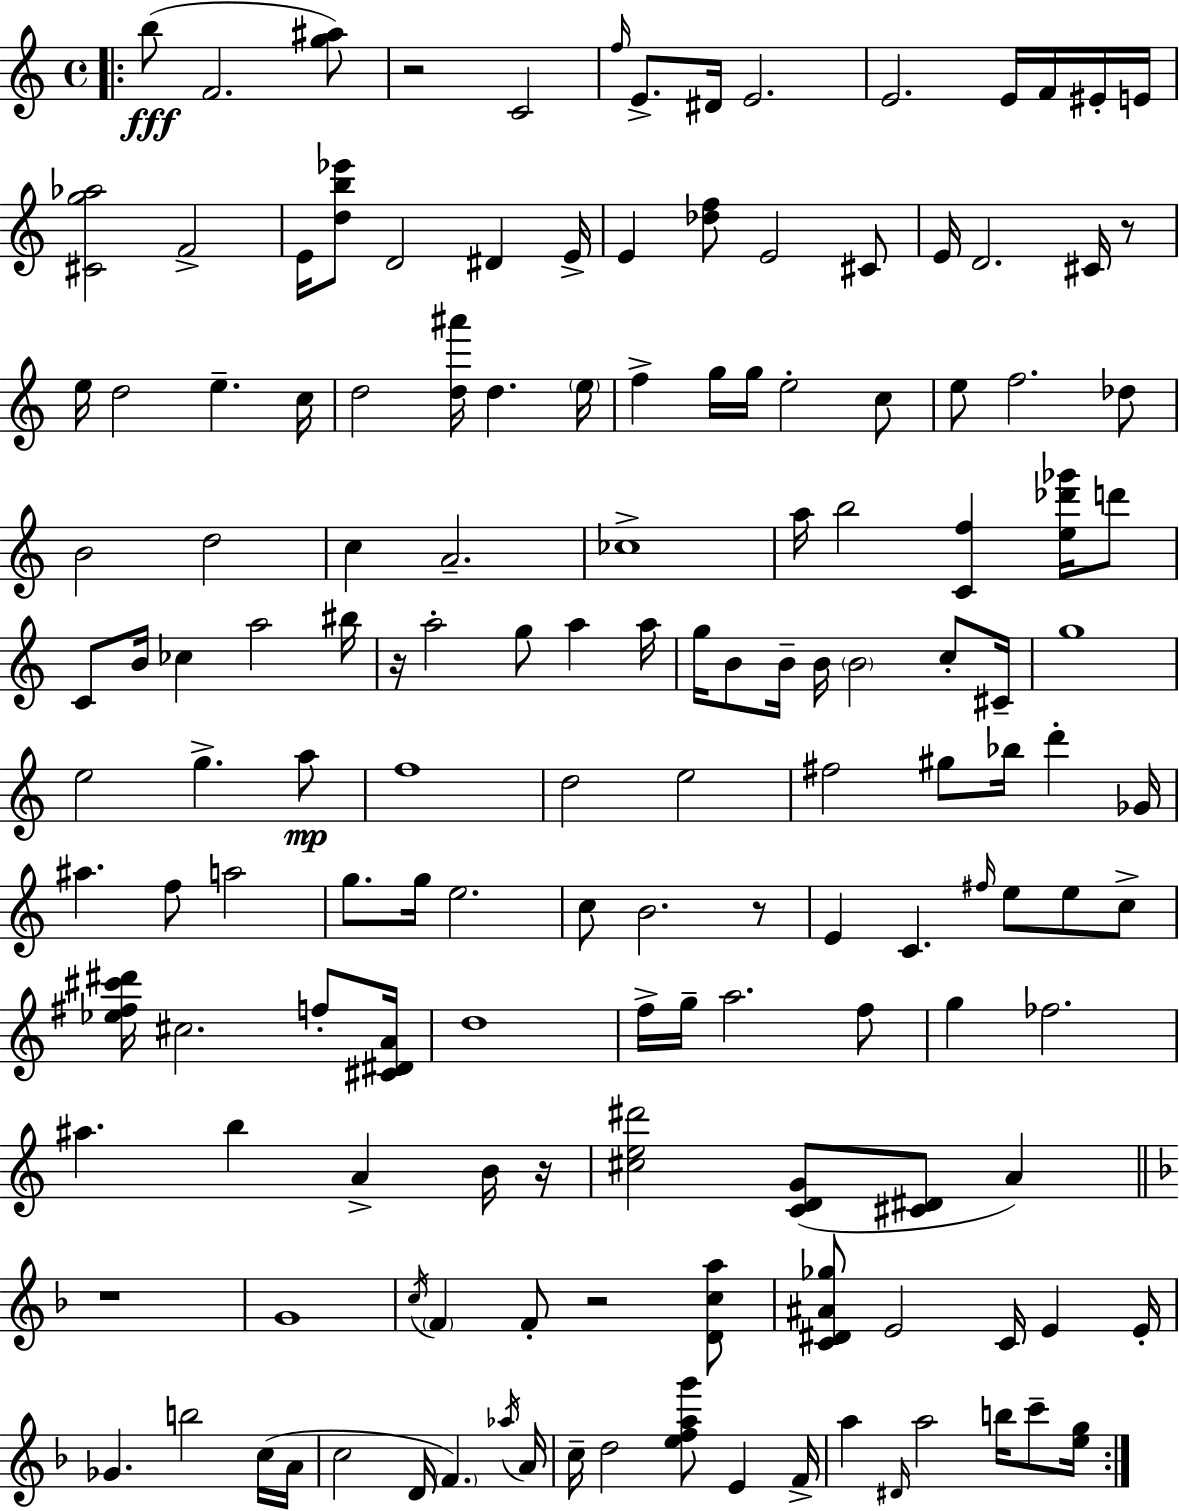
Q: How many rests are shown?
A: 7